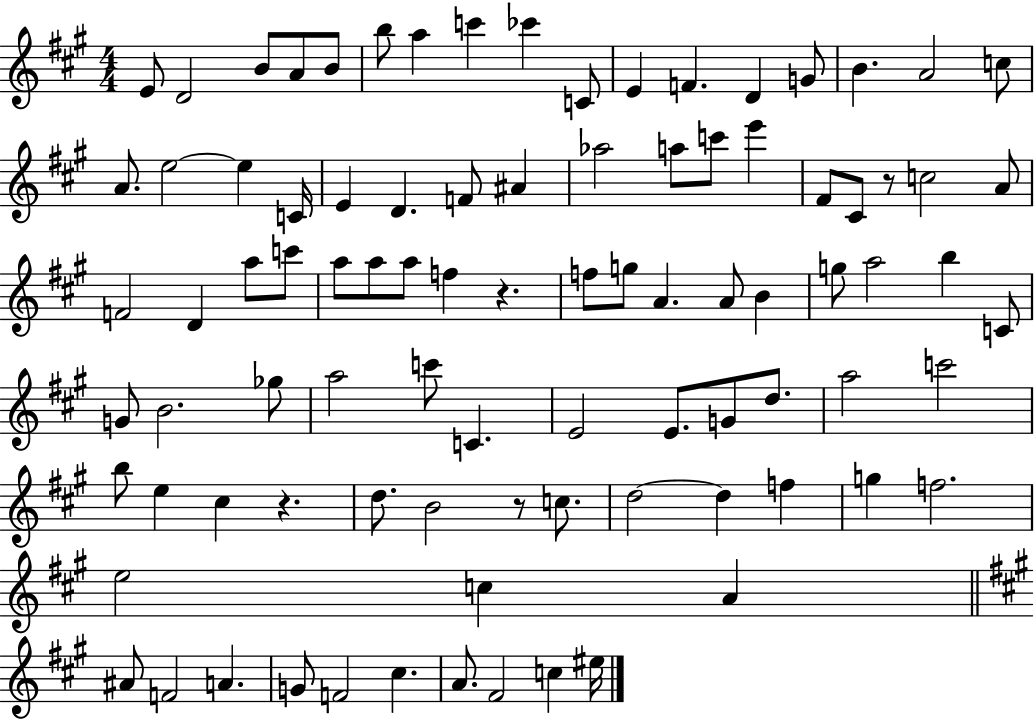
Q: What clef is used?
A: treble